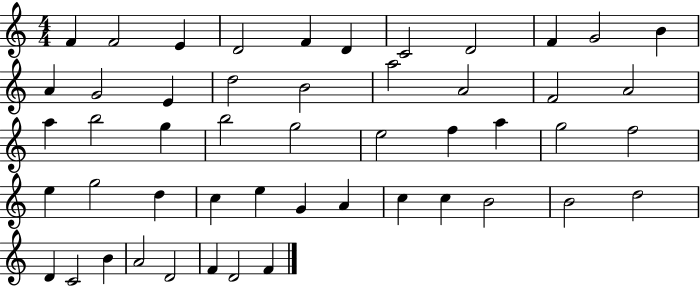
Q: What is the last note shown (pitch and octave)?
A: F4